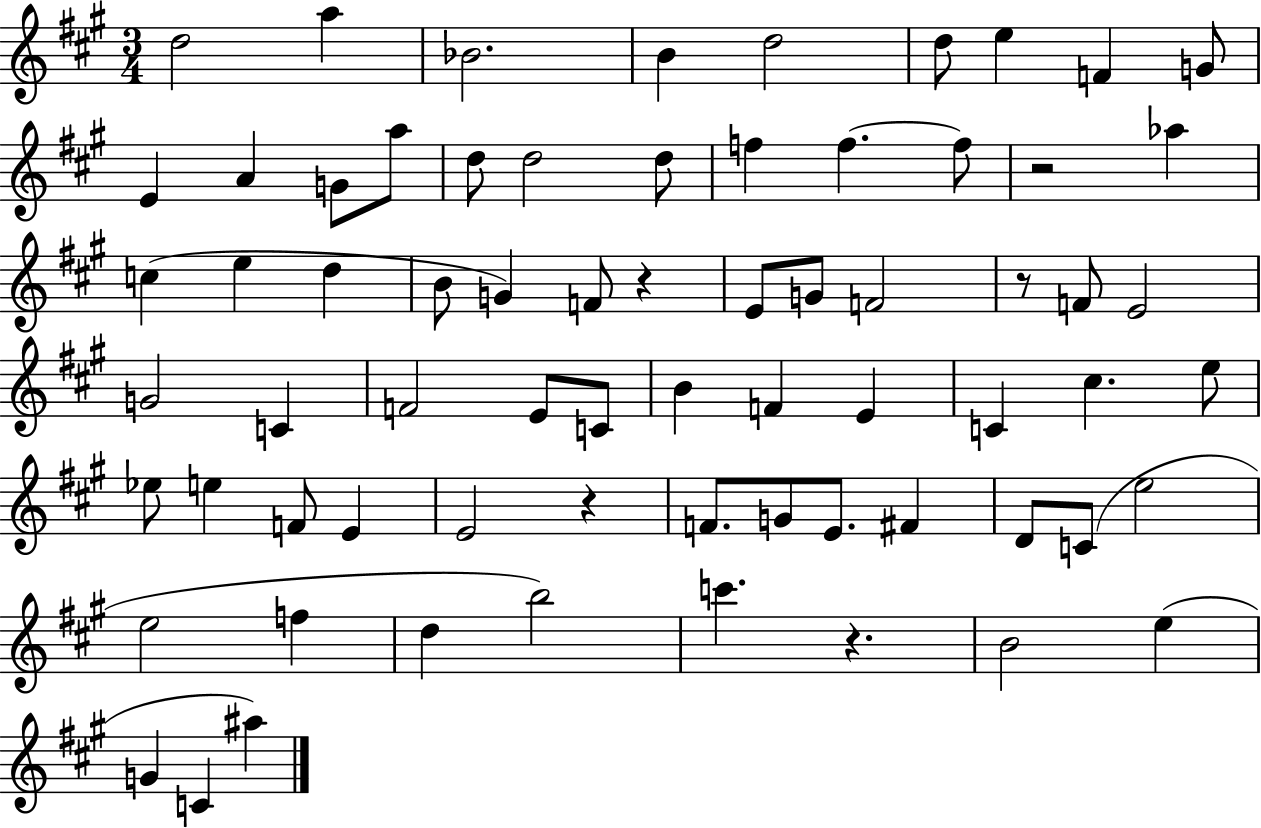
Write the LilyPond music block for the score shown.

{
  \clef treble
  \numericTimeSignature
  \time 3/4
  \key a \major
  d''2 a''4 | bes'2. | b'4 d''2 | d''8 e''4 f'4 g'8 | \break e'4 a'4 g'8 a''8 | d''8 d''2 d''8 | f''4 f''4.~ f''8 | r2 aes''4 | \break c''4( e''4 d''4 | b'8 g'4) f'8 r4 | e'8 g'8 f'2 | r8 f'8 e'2 | \break g'2 c'4 | f'2 e'8 c'8 | b'4 f'4 e'4 | c'4 cis''4. e''8 | \break ees''8 e''4 f'8 e'4 | e'2 r4 | f'8. g'8 e'8. fis'4 | d'8 c'8( e''2 | \break e''2 f''4 | d''4 b''2) | c'''4. r4. | b'2 e''4( | \break g'4 c'4 ais''4) | \bar "|."
}